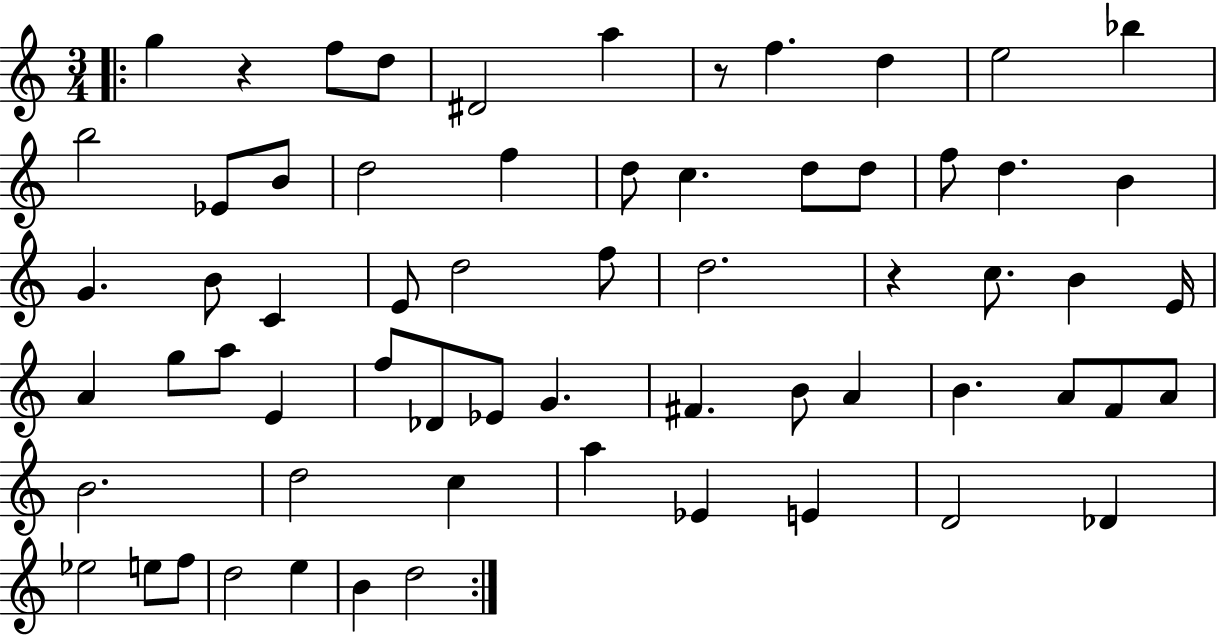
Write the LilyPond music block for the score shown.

{
  \clef treble
  \numericTimeSignature
  \time 3/4
  \key c \major
  \repeat volta 2 { \bar ".|:" g''4 r4 f''8 d''8 | dis'2 a''4 | r8 f''4. d''4 | e''2 bes''4 | \break b''2 ees'8 b'8 | d''2 f''4 | d''8 c''4. d''8 d''8 | f''8 d''4. b'4 | \break g'4. b'8 c'4 | e'8 d''2 f''8 | d''2. | r4 c''8. b'4 e'16 | \break a'4 g''8 a''8 e'4 | f''8 des'8 ees'8 g'4. | fis'4. b'8 a'4 | b'4. a'8 f'8 a'8 | \break b'2. | d''2 c''4 | a''4 ees'4 e'4 | d'2 des'4 | \break ees''2 e''8 f''8 | d''2 e''4 | b'4 d''2 | }
}